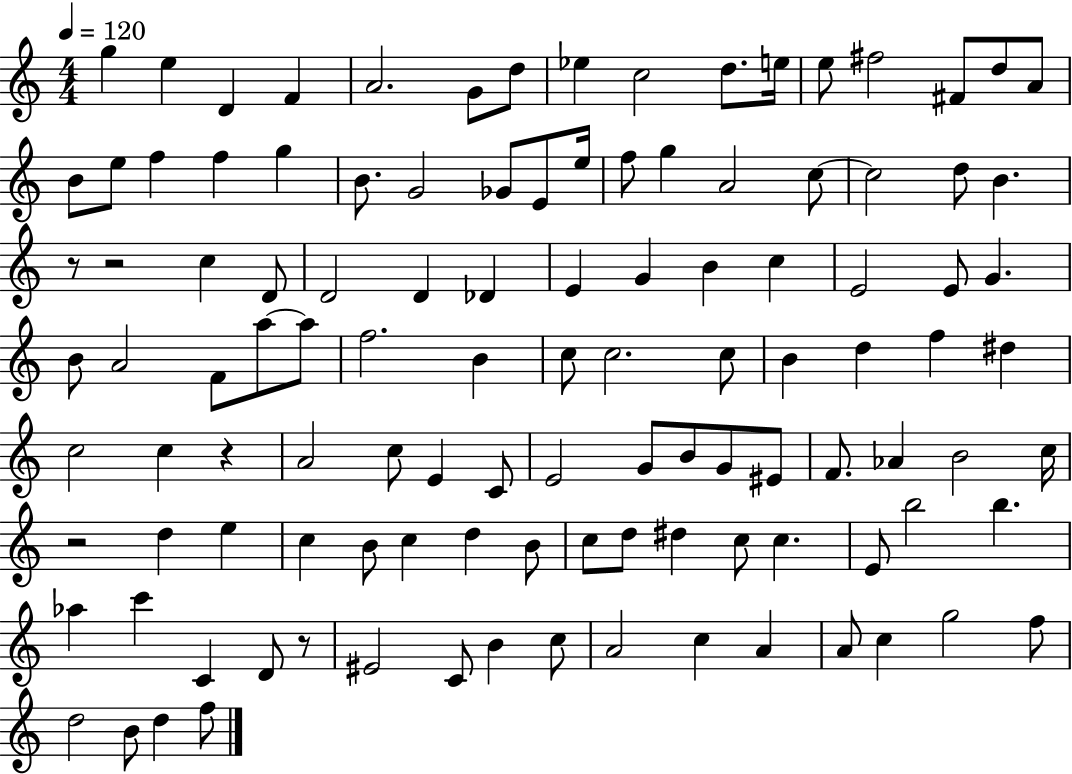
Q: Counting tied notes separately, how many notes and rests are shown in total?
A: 113